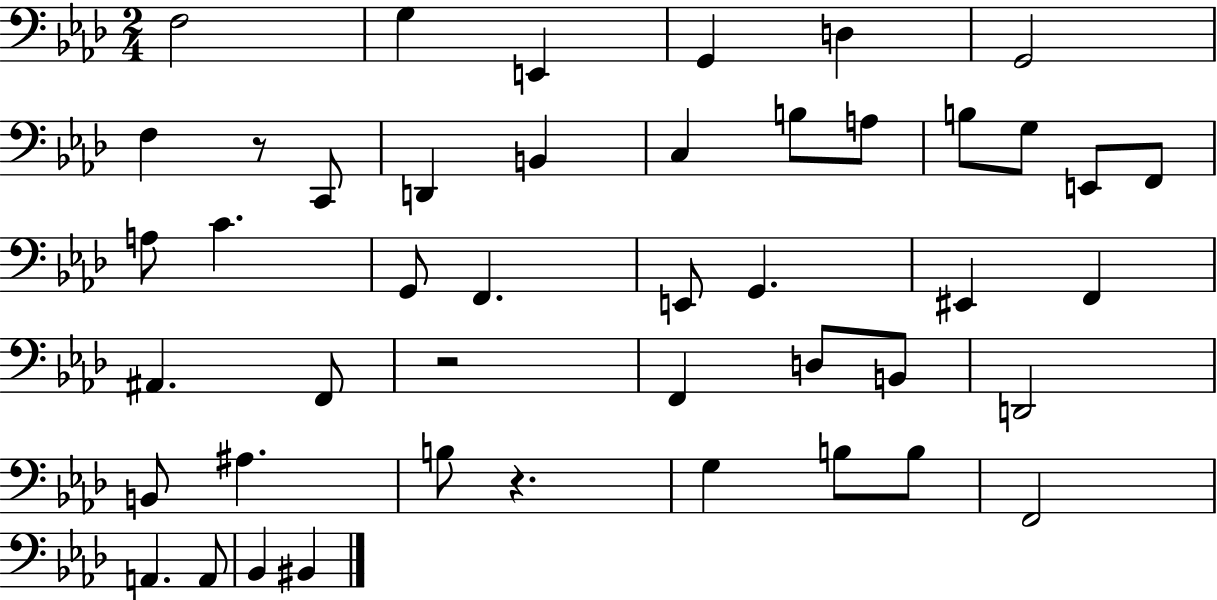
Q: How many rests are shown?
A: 3